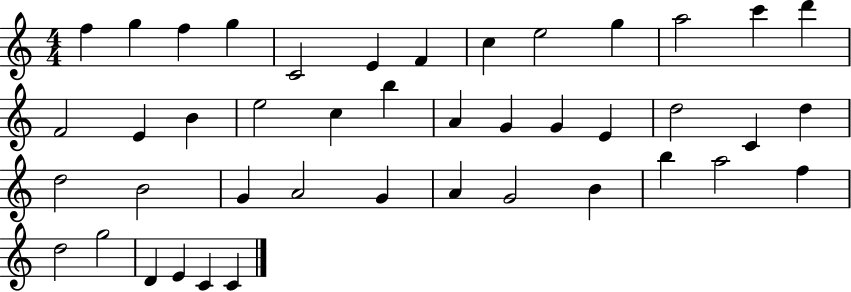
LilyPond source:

{
  \clef treble
  \numericTimeSignature
  \time 4/4
  \key c \major
  f''4 g''4 f''4 g''4 | c'2 e'4 f'4 | c''4 e''2 g''4 | a''2 c'''4 d'''4 | \break f'2 e'4 b'4 | e''2 c''4 b''4 | a'4 g'4 g'4 e'4 | d''2 c'4 d''4 | \break d''2 b'2 | g'4 a'2 g'4 | a'4 g'2 b'4 | b''4 a''2 f''4 | \break d''2 g''2 | d'4 e'4 c'4 c'4 | \bar "|."
}